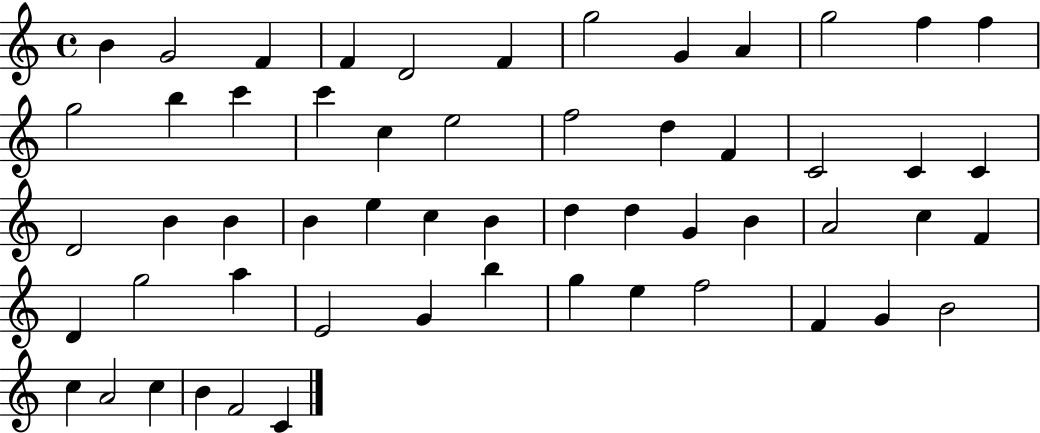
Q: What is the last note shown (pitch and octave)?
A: C4